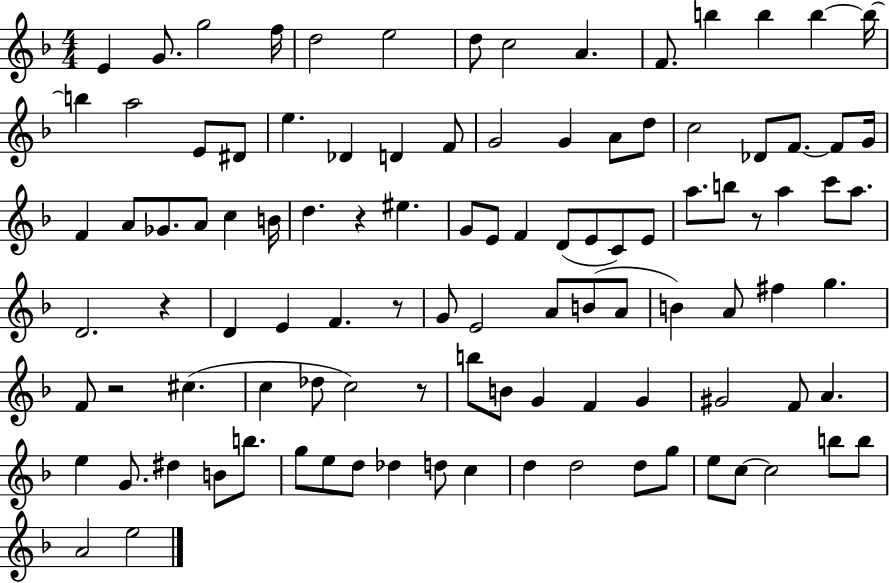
{
  \clef treble
  \numericTimeSignature
  \time 4/4
  \key f \major
  e'4 g'8. g''2 f''16 | d''2 e''2 | d''8 c''2 a'4. | f'8. b''4 b''4 b''4~ b''16~ | \break b''4 a''2 e'8 dis'8 | e''4. des'4 d'4 f'8 | g'2 g'4 a'8 d''8 | c''2 des'8 f'8.~ f'8 g'16 | \break f'4 a'8 ges'8. a'8 c''4 b'16 | d''4. r4 eis''4. | g'8 e'8 f'4 d'8( e'8 c'8) e'8 | a''8. b''8 r8 a''4 c'''8 a''8. | \break d'2. r4 | d'4 e'4 f'4. r8 | g'8 e'2 a'8 b'8( a'8 | b'4) a'8 fis''4 g''4. | \break f'8 r2 cis''4.( | c''4 des''8 c''2) r8 | b''8 b'8 g'4 f'4 g'4 | gis'2 f'8 a'4. | \break e''4 g'8. dis''4 b'8 b''8. | g''8 e''8 d''8 des''4 d''8 c''4 | d''4 d''2 d''8 g''8 | e''8 c''8~ c''2 b''8 b''8 | \break a'2 e''2 | \bar "|."
}